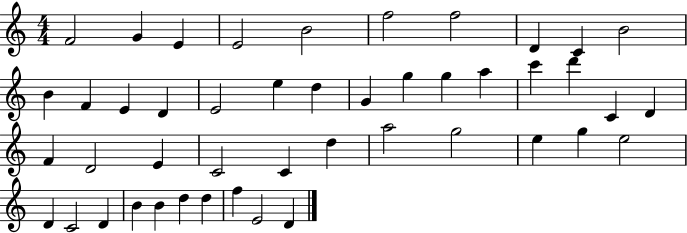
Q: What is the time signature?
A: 4/4